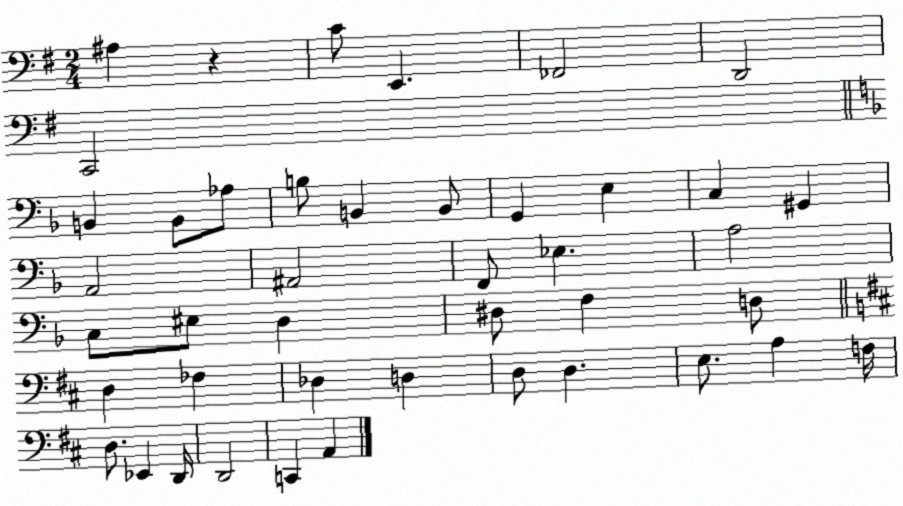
X:1
T:
M:2/4
L:1/8
K:G clef=bass
^A,2 z2 | C E,,3 | _F,,4 | D,,4 |
C,,4 ||
K:F clef=bass
=B,,2 =B,, _A, | =B, =B,,2 =B,, | G,,2 E,2 | C,2 ^G,,2 |
A,,4 | ^A,,4 | F,, _E,3 | A,4 |
C, ^E, D,2 | ^D, F,2 =D, ||
K:Bm clef=bass
D,2 _F,2 | _D,2 =D,2 | D, D,3 | E,3/2 A,2 =F,/2 |
D,3/2 _E,,2 D,,/2 | D,,4 | =C,,2 A,,2 |]